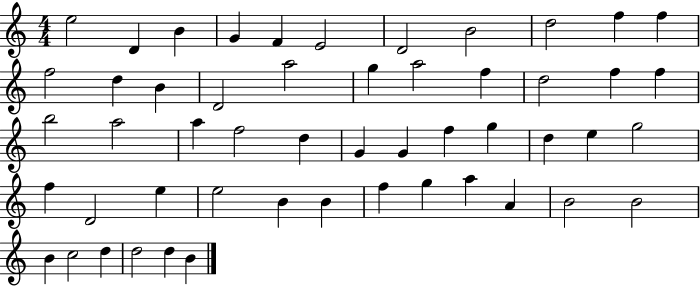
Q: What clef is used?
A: treble